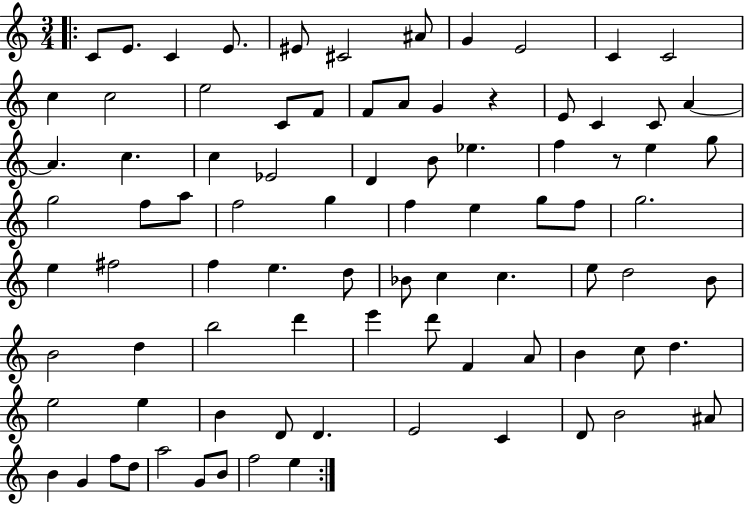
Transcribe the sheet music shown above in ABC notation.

X:1
T:
M:3/4
L:1/8
K:C
|: C E3/2 C2 E3/2 | ^E ^C4 ^A | G2 E4 | C2 C4 |
c2 c4 | e4 C F | F A G2 z2 | E C2 C A2- |
A3 c3 | c2 _E4 | D2 B _e3 | f2 z e2 g |
g4 f a | f4 g2 | f2 e2 g f | g6 |
e2 ^f4 | f2 e3 d | _B c2 c3 | e d4 B |
B4 d2 | b4 d'2 | e'2 d' F2 A | B2 c d3 |
e4 e2 | B2 D D3 | E4 C2 | D B4 ^A |
B2 G2 f d | a4 G B | f4 e2 :|